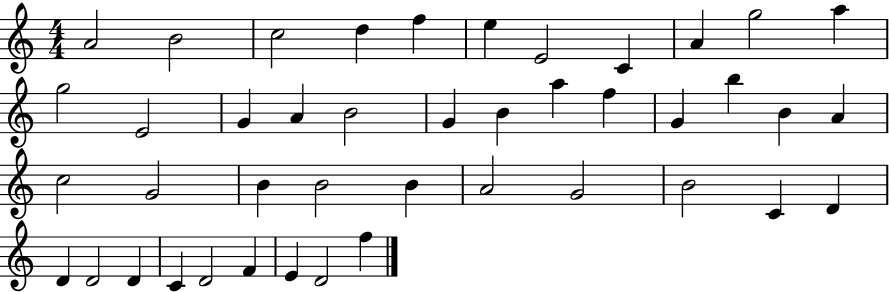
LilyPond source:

{
  \clef treble
  \numericTimeSignature
  \time 4/4
  \key c \major
  a'2 b'2 | c''2 d''4 f''4 | e''4 e'2 c'4 | a'4 g''2 a''4 | \break g''2 e'2 | g'4 a'4 b'2 | g'4 b'4 a''4 f''4 | g'4 b''4 b'4 a'4 | \break c''2 g'2 | b'4 b'2 b'4 | a'2 g'2 | b'2 c'4 d'4 | \break d'4 d'2 d'4 | c'4 d'2 f'4 | e'4 d'2 f''4 | \bar "|."
}